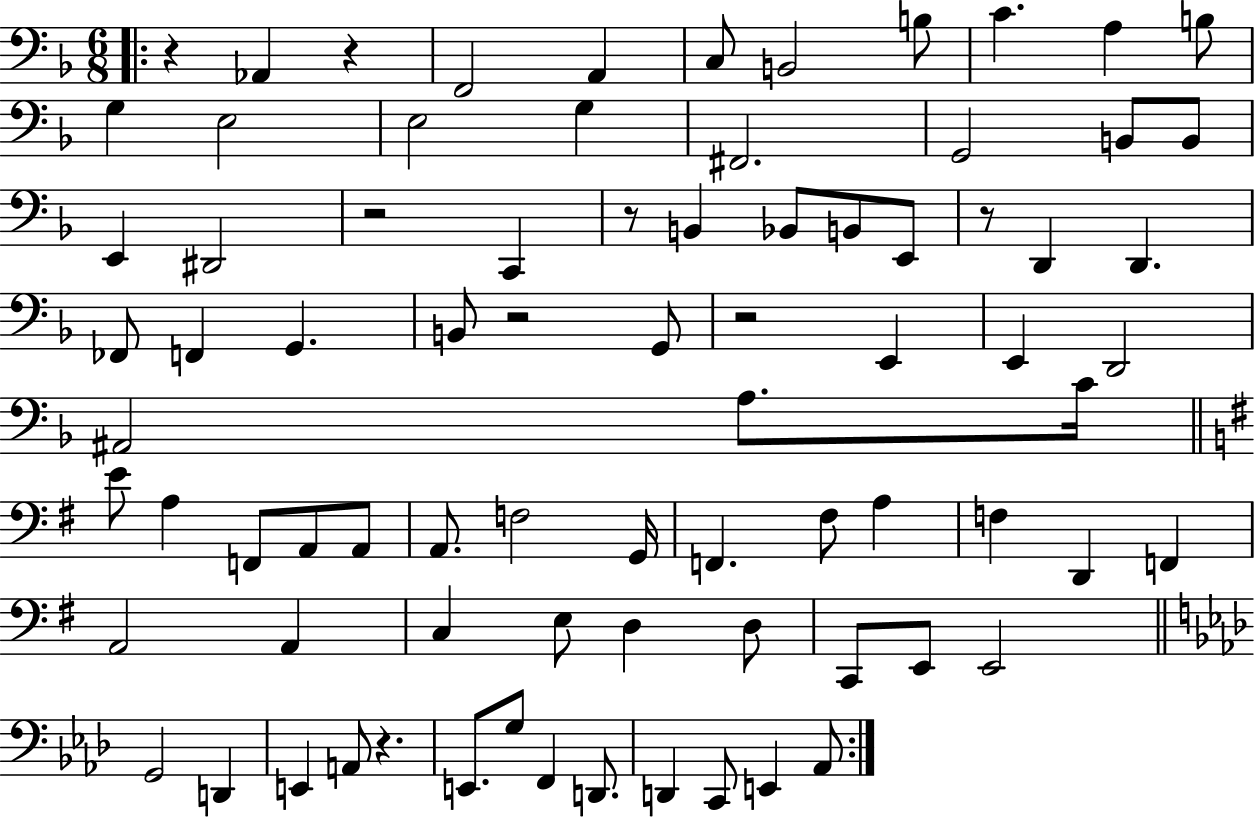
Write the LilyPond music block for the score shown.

{
  \clef bass
  \numericTimeSignature
  \time 6/8
  \key f \major
  \repeat volta 2 { \bar ".|:" r4 aes,4 r4 | f,2 a,4 | c8 b,2 b8 | c'4. a4 b8 | \break g4 e2 | e2 g4 | fis,2. | g,2 b,8 b,8 | \break e,4 dis,2 | r2 c,4 | r8 b,4 bes,8 b,8 e,8 | r8 d,4 d,4. | \break fes,8 f,4 g,4. | b,8 r2 g,8 | r2 e,4 | e,4 d,2 | \break ais,2 a8. c'16 | \bar "||" \break \key e \minor e'8 a4 f,8 a,8 a,8 | a,8. f2 g,16 | f,4. fis8 a4 | f4 d,4 f,4 | \break a,2 a,4 | c4 e8 d4 d8 | c,8 e,8 e,2 | \bar "||" \break \key aes \major g,2 d,4 | e,4 a,8 r4. | e,8. g8 f,4 d,8. | d,4 c,8 e,4 aes,8 | \break }
}